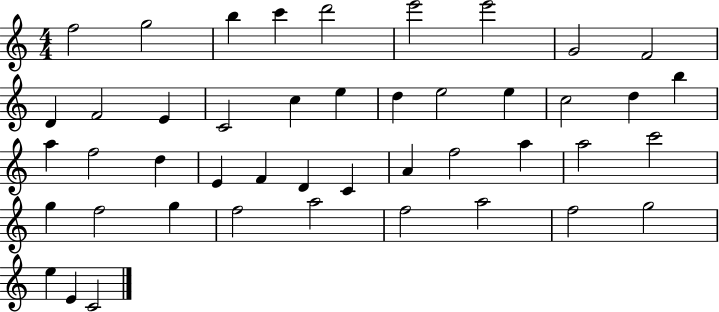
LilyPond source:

{
  \clef treble
  \numericTimeSignature
  \time 4/4
  \key c \major
  f''2 g''2 | b''4 c'''4 d'''2 | e'''2 e'''2 | g'2 f'2 | \break d'4 f'2 e'4 | c'2 c''4 e''4 | d''4 e''2 e''4 | c''2 d''4 b''4 | \break a''4 f''2 d''4 | e'4 f'4 d'4 c'4 | a'4 f''2 a''4 | a''2 c'''2 | \break g''4 f''2 g''4 | f''2 a''2 | f''2 a''2 | f''2 g''2 | \break e''4 e'4 c'2 | \bar "|."
}